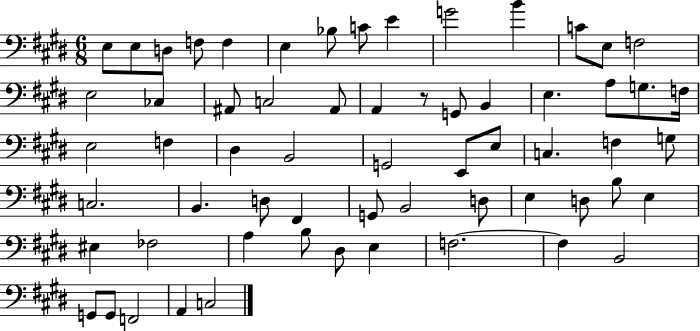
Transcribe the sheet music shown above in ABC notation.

X:1
T:
M:6/8
L:1/8
K:E clef=bass
E, E, =D, =F, =F,2 | E,2 _B, =C E2 | =G4 B2 | =C E, =F,4 |
E,4 _C,2 | ^A,, =C,4 ^A,, | A,,2 z =G,, B,,2 | E,3 A, =G,3/2 =F,/2 |
E,4 =F,2 | D,2 B,,4 | =G,,4 E,, E, | =C,3 =F,2 =G, |
=C,6 | B,,3 =D, F,,2 | =G,, B,,4 =D, | E,2 =D, B, E,2 |
^E,2 _F,4 | A,2 B, D, E,2 | =F,6- | =F,2 B,,4 |
=G,, =G,, =F,,4 | A,,2 =C,4 |]